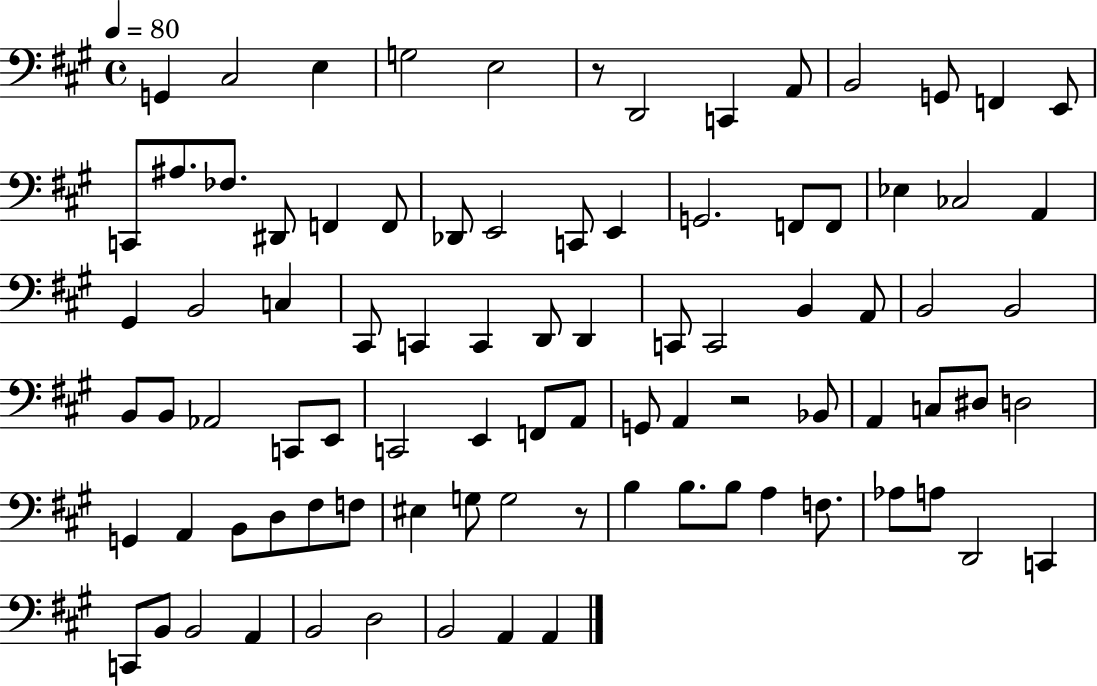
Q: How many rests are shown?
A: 3